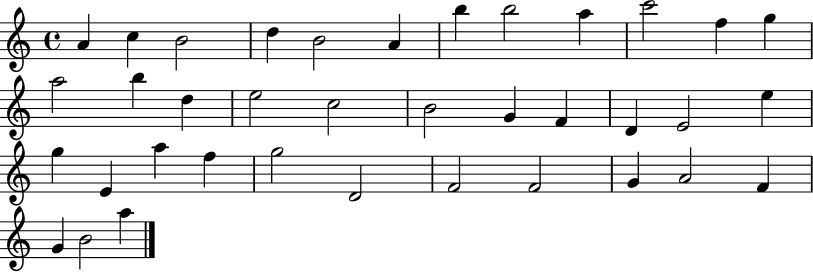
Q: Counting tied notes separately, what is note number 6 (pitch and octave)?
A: A4